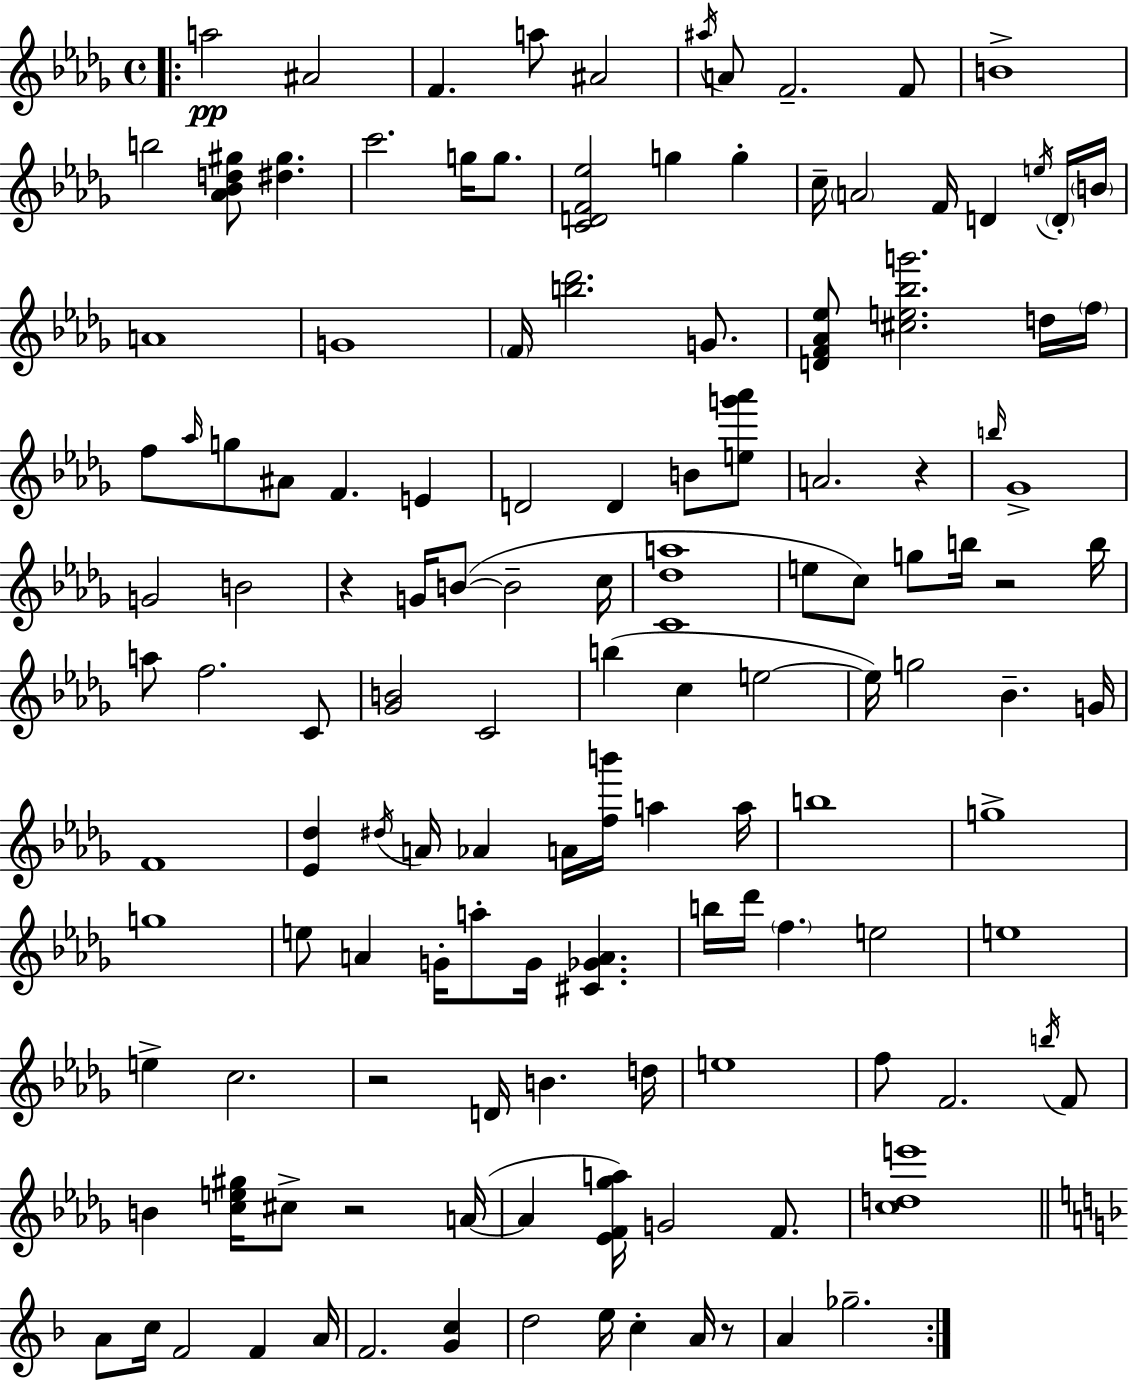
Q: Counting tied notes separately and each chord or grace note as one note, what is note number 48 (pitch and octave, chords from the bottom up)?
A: Gb4